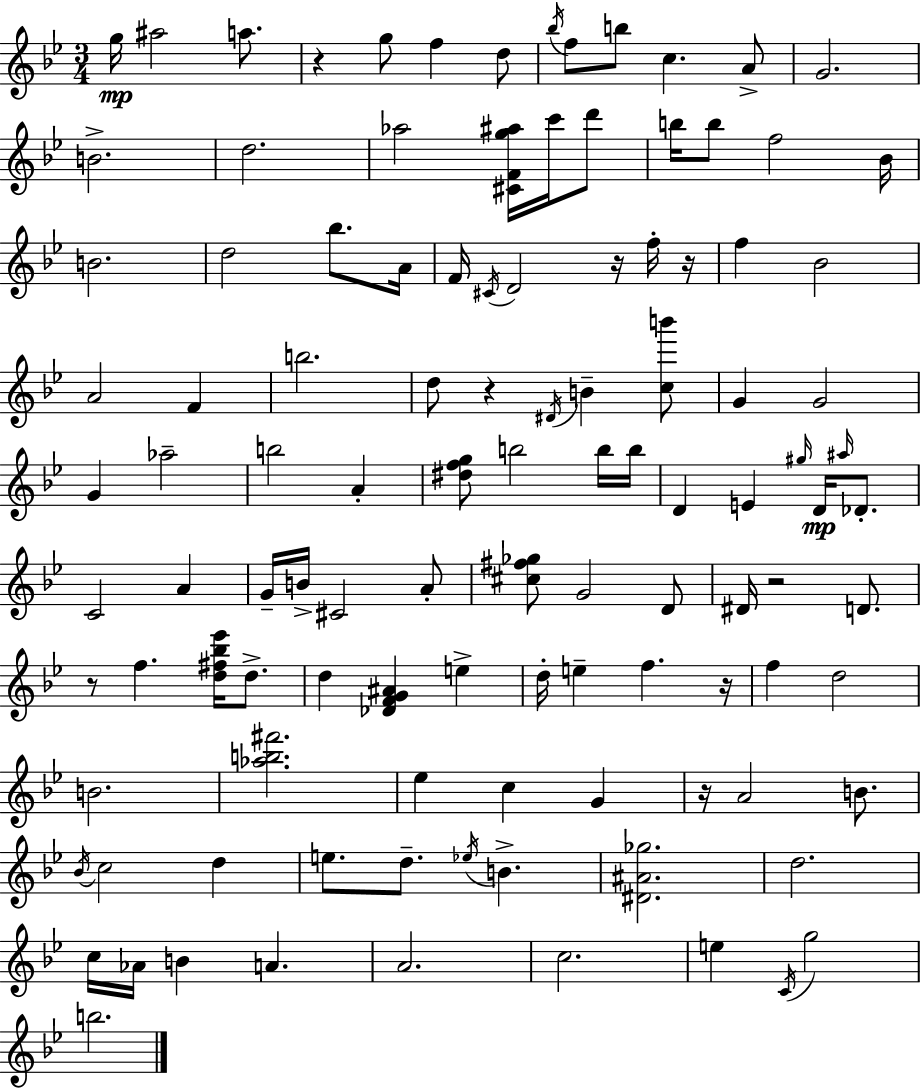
X:1
T:
M:3/4
L:1/8
K:Bb
!mp!g/2 ^a4 =a3/2 | z2 g f2 d | {/b/2} f =b c3 !accent!A | G6 |
!accent!=B6 | d6 | _a4 [^CFg^a]/2 =c'/2 d' | =b/2 =b f4 _B/2 |
=B6 | d4 b3/2 A/2 | F/2 {/^C/2} D4 z/2 .f/2 z/2 | f2 B4 |
A4 F2 | =b6 | d z2 {/^D/2} !tenuto!=B2 [c=b'] | G2 G4 |
G2 !tenuto!_a4 | =b4 .A2 | [^dfg] =b4 =b/2 =b/2 | D2 =E2 {^g/2} !mp!D/2 {^a/2} ._D3/2 |
C4 A2 | !tenuto!G/2 !accent!=B/2 ^C4 .A | [^c^f_g] =G4 D | ^D/2 z4 =D3/2 |
z f3 [d^fbe']/2 !accent!d3/2 | d2 [_DFG^A]2 !accent!=e2 | .d/2 !tenuto!=e2 f3 z/2 | f2 d4 |
=B6 | [_a=b^f']6 | e2 c2 G2 | z/2 A4 =B3/2 |
{/B/2} c4 d2 | =e3/2 !tenuto!d3/2 {/_e/2} !accent!=B3 | [^D^A_g]6 | d6 |
c/2 _A/2 =B2 =A3 | A6 | c6 | =e2 {/C/2} g4 |
=b6 |]